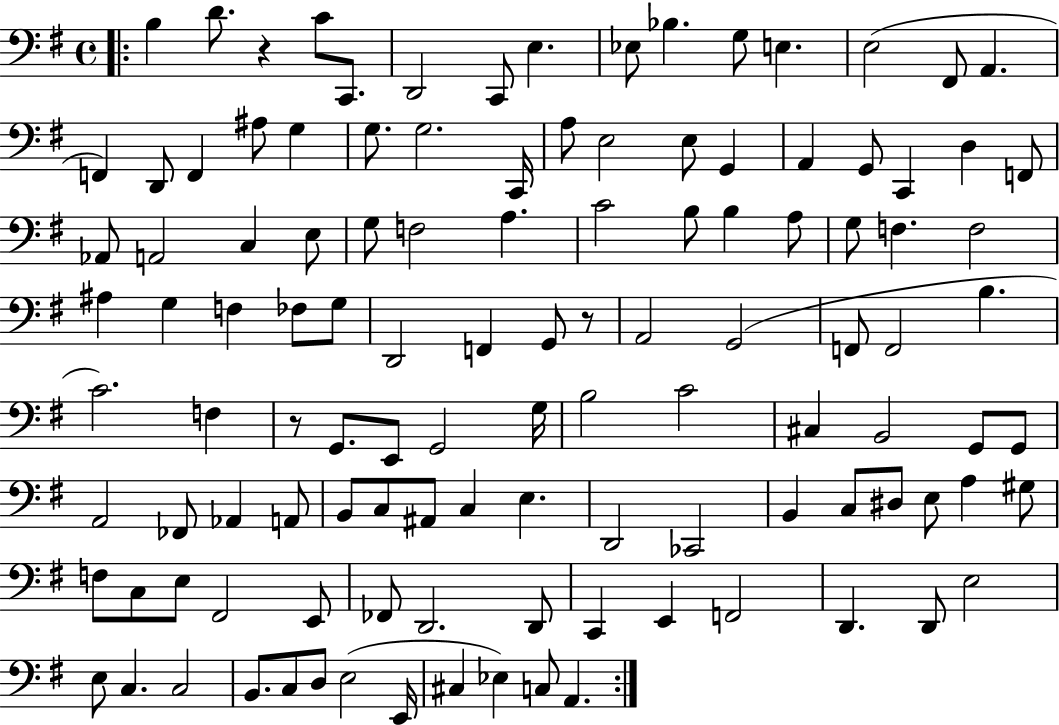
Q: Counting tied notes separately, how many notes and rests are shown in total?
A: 116